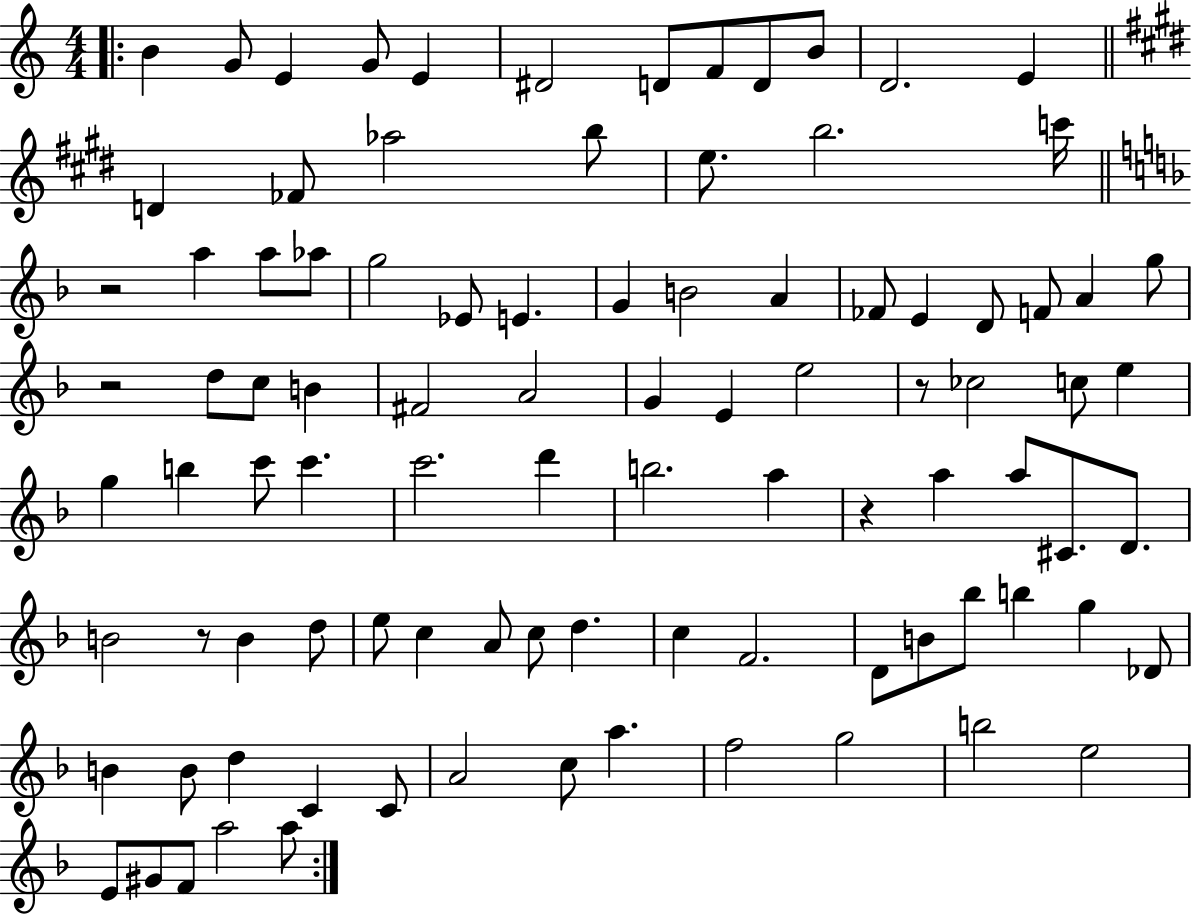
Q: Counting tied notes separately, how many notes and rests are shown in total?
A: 95